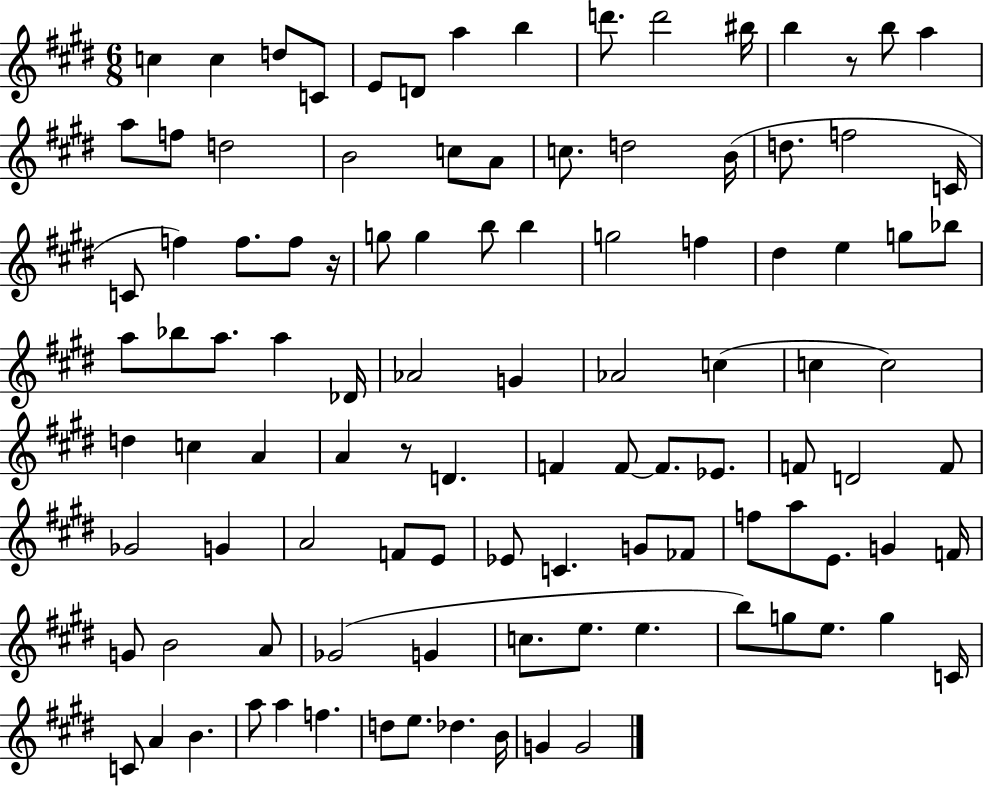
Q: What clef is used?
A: treble